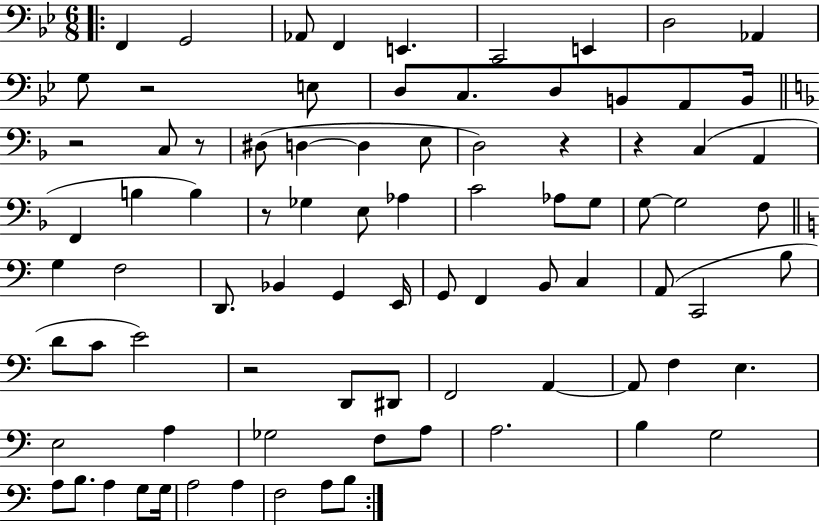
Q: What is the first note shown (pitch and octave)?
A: F2